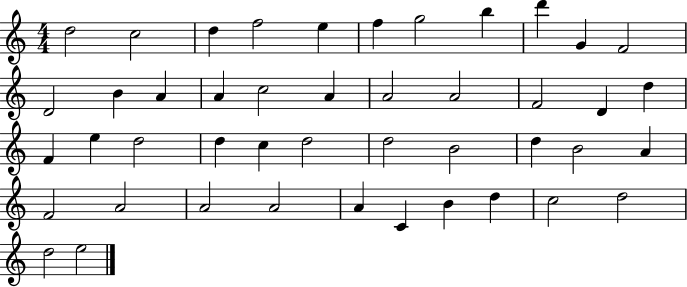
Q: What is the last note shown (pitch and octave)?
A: E5